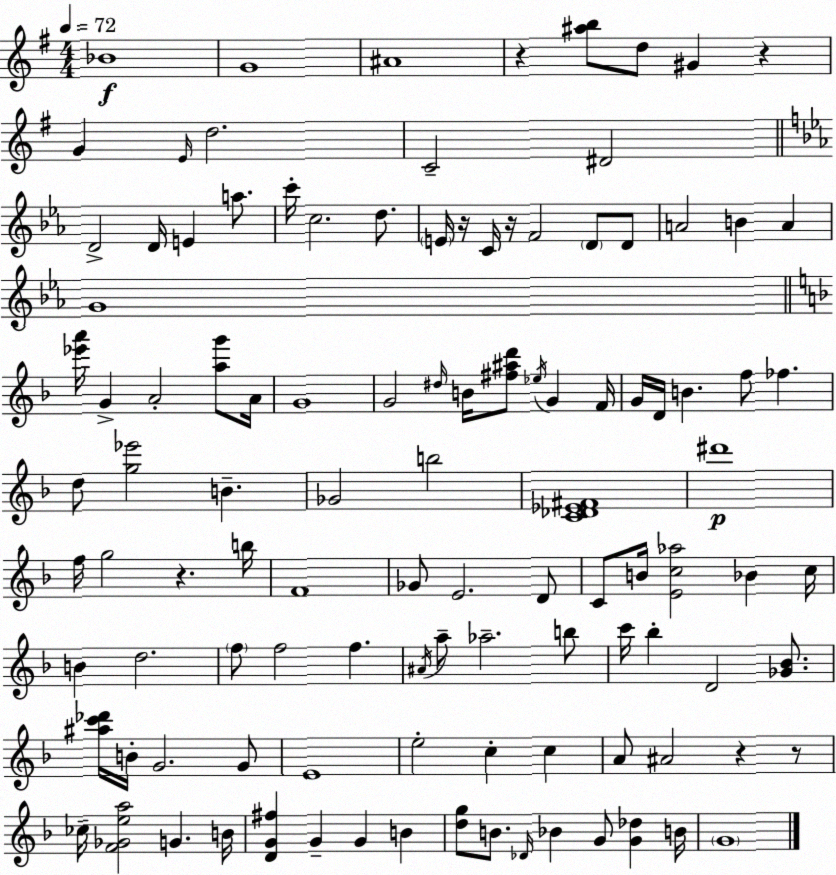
X:1
T:
M:4/4
L:1/8
Q:1/4=72
K:Em
!f!_B8 | G8 | ^A8 | z2 [^ab] d ^G2 z2 |
G2 {E/2} d6 | !tenuto!C4 ^D4 ||
K:Cm
!accent!D4 D/2 =E2 =a3/2 | .c'/2 c6 d3/2 | =E/2 z/2 C/2 z/2 F4 D D | =A4 =B2 =A2 |
G8 ||
K:F
[_e'a']/2 !accent!G2 .A4 [ag'] A/2 | G8 | G4 {^d/2} =B/2 [^f^a=d'] {/_e/2} G2 =F/2 | G/2 D/2 =B3 f _f3 |
d [g_e']4 !tenuto!=B3 | _G4 =b4 | [C_D_E^F]8 | !p!^d'8 |
f/2 g4 z3 =b/2 | F8 | _G E6 D | C =B/2 [Ec_a]4 _B2 c/2 |
=B2 d6 | f f4 f3 | {/^A/2} !tenuto!=a !tenuto!_a6 =b | c'/2 .b2 D4 [_GB]3/2 |
[^ac'_d']/2 .=B/2 G6 G | E8 | .e4 .c2 c2 | A ^A4 z2 z |
!tenuto!_c/2 [F_Gea]4 =G3 =B/2 | [DG^f]2 !tenuto!G2 G2 =B2 | [dg] =B3/2 {_D/2} _B2 G [G_d]2 =B/2 | G8 |]